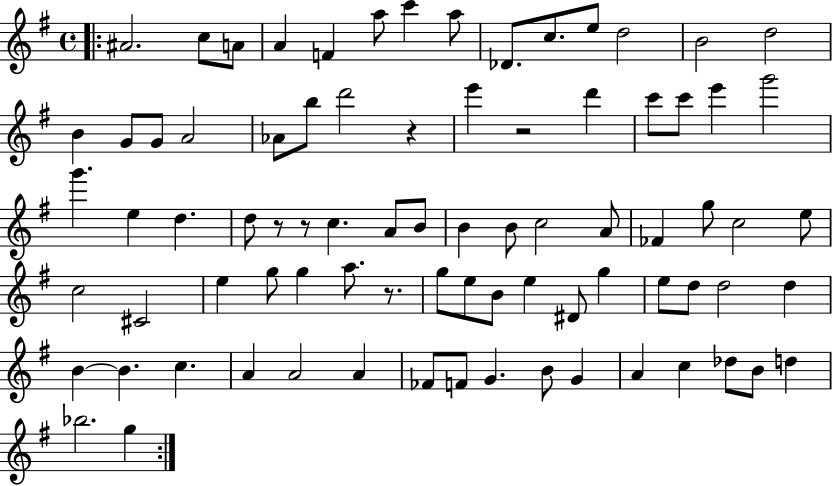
X:1
T:
M:C
L:1/8
K:G
|: ^A6 c =A | A2 =F2 a c'2 a | _D3/2 c3/2 e =d4 | B4 d4 |
B2 G G A4 | _A b d'4 z2 | e'2 z4 d'2 | c' c' e'2 g'4 |
g'3 e2 d3 | d z z c3 A B | B2 B c4 A | _F2 g c4 e |
c4 ^C4 | e2 g g2 a3/2 z3/2 | g e B e2 ^D g2 | e d d4 d2 |
B2- B3 c3 | A2 A4 A2 | _F =F G3 B G2 | A2 c2 _d B =d2 |
_b6 g2 :|